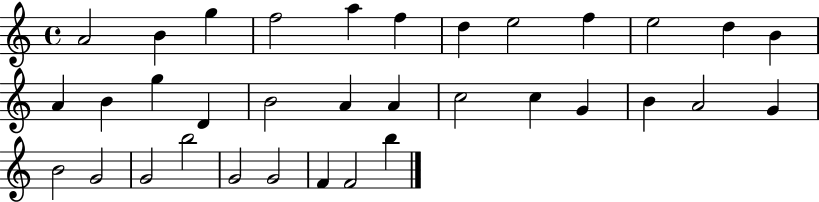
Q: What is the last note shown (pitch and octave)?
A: B5